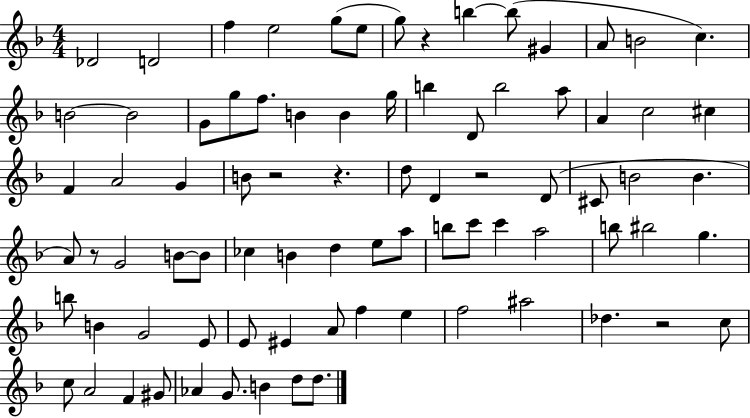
{
  \clef treble
  \numericTimeSignature
  \time 4/4
  \key f \major
  des'2 d'2 | f''4 e''2 g''8( e''8 | g''8) r4 b''4~ b''8( gis'4 | a'8 b'2 c''4.) | \break b'2~ b'2 | g'8 g''8 f''8. b'4 b'4 g''16 | b''4 d'8 b''2 a''8 | a'4 c''2 cis''4 | \break f'4 a'2 g'4 | b'8 r2 r4. | d''8 d'4 r2 d'8( | cis'8 b'2 b'4. | \break a'8) r8 g'2 b'8~ b'8 | ces''4 b'4 d''4 e''8 a''8 | b''8 c'''8 c'''4 a''2 | b''8 bis''2 g''4. | \break b''8 b'4 g'2 e'8 | e'8 eis'4 a'8 f''4 e''4 | f''2 ais''2 | des''4. r2 c''8 | \break c''8 a'2 f'4 gis'8 | aes'4 g'8. b'4 d''8 d''8. | \bar "|."
}